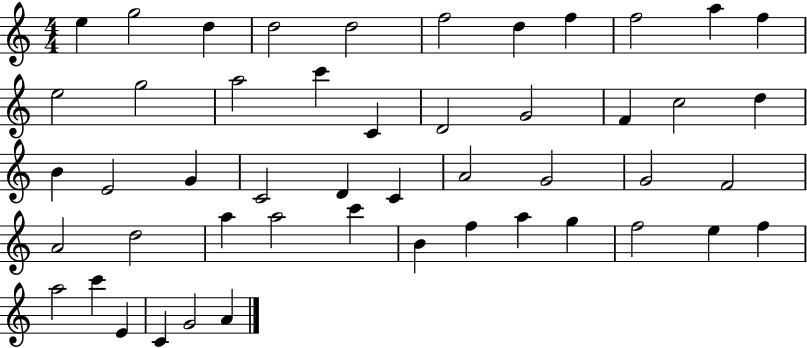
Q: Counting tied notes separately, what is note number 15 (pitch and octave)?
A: C6